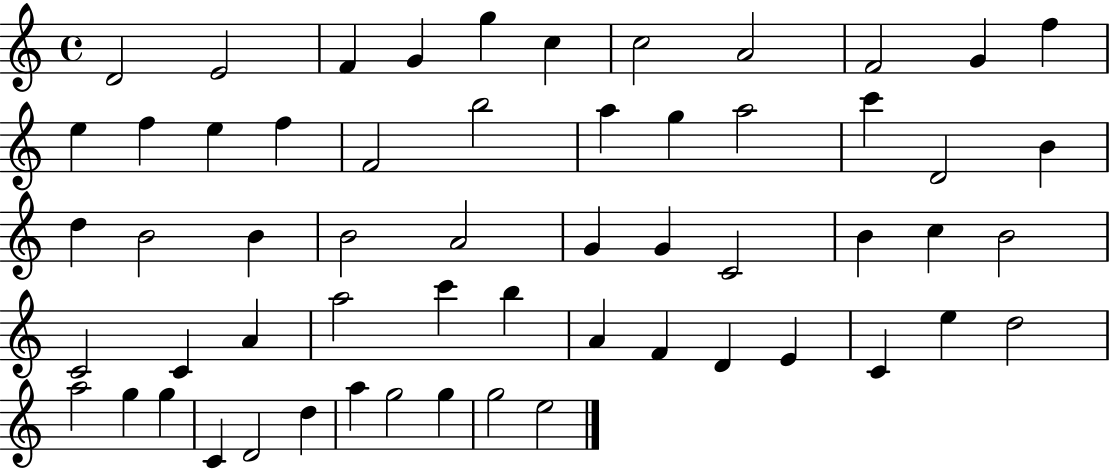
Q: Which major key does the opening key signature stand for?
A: C major